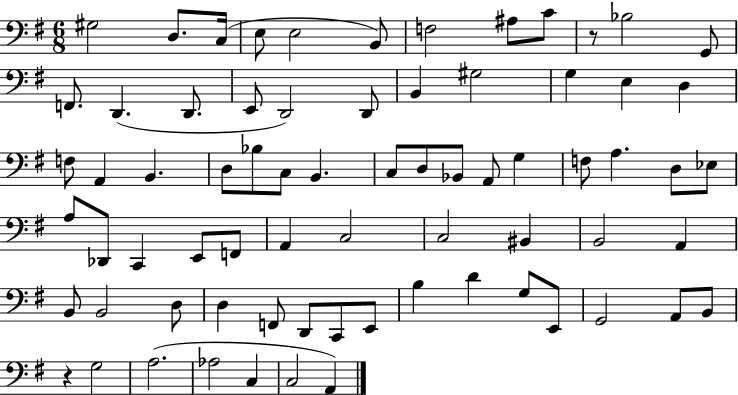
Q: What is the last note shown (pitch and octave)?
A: A2